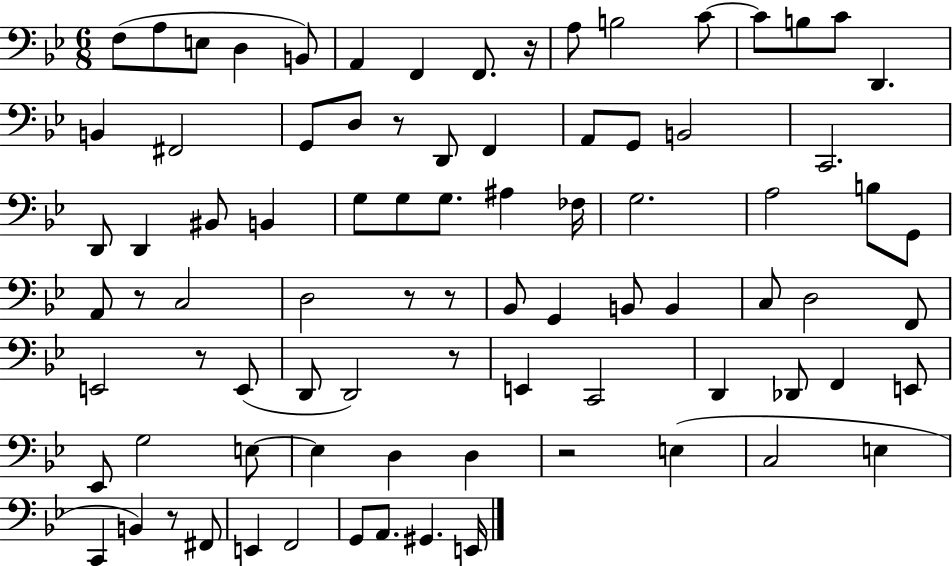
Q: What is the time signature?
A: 6/8